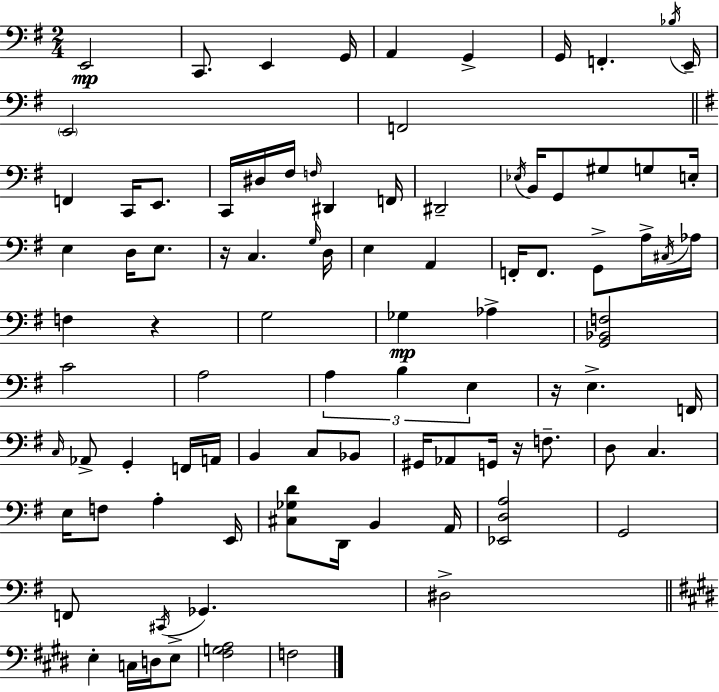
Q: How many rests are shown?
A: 4